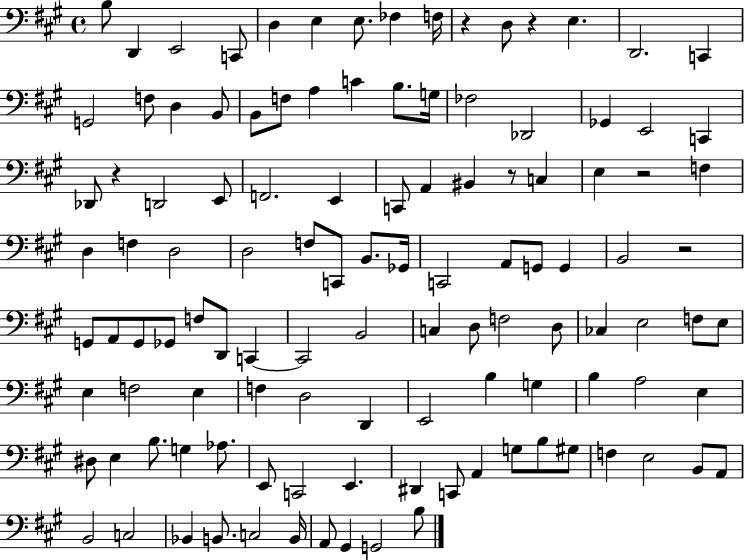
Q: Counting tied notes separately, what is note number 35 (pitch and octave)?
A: A2